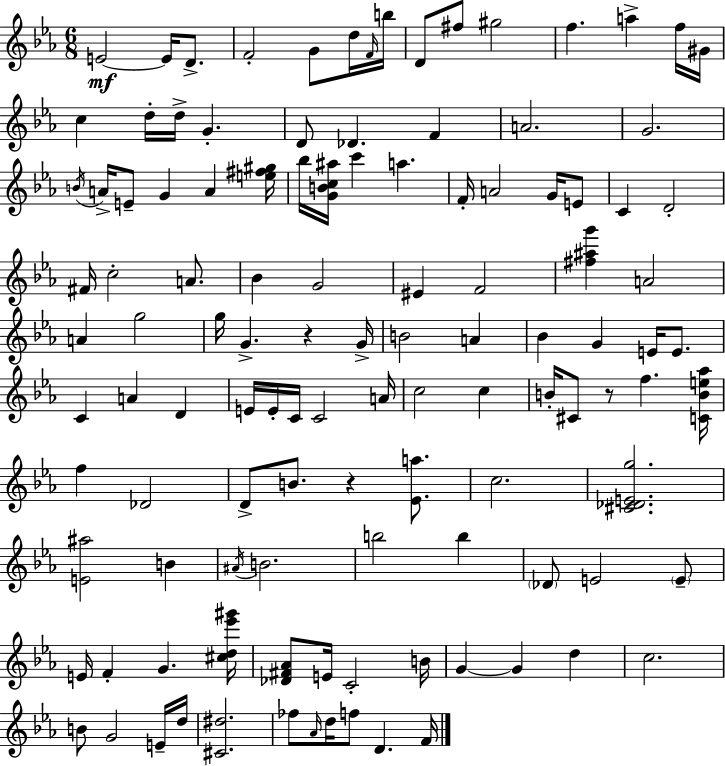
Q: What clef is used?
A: treble